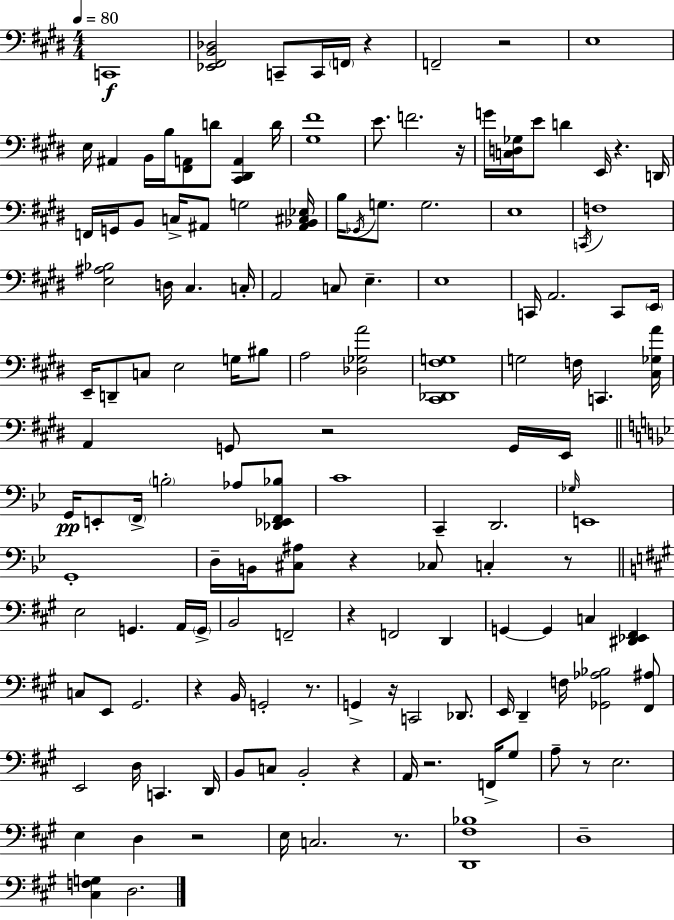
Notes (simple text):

C2/w [Eb2,F#2,B2,Db3]/h C2/e C2/s F2/s R/q F2/h R/h E3/w E3/s A#2/q B2/s B3/s [F#2,A2]/e D4/e [C#2,D#2,A2]/q D4/s [G#3,F#4]/w E4/e. F4/h. R/s G4/s [C3,D3,Gb3]/s E4/e D4/q E2/s R/q. D2/s F2/s G2/s B2/e C3/s A#2/e G3/h [A#2,Bb2,C#3,Eb3]/s B3/s {Gb2/s} G3/e. G3/h. E3/w {C2/s} F3/w [E3,A#3,Bb3]/h D3/s C#3/q. C3/s A2/h C3/e E3/q. E3/w C2/s A2/h. C2/e E2/s E2/s D2/e C3/e E3/h G3/s B#3/e A3/h [Db3,Gb3,A4]/h [C#2,Db2,F#3,G3]/w G3/h F3/s C2/q. [C#3,Gb3,A4]/s A2/q G2/e R/h G2/s E2/s G2/s E2/e F2/s B3/h Ab3/e [Db2,Eb2,F2,Bb3]/e C4/w C2/q D2/h. {Gb3/s} E2/w G2/w D3/s B2/s [C#3,A#3]/e R/q Cb3/e C3/q R/e E3/h G2/q. A2/s G2/s B2/h F2/h R/q F2/h D2/q G2/q G2/q C3/q [D#2,Eb2,F#2]/q C3/e E2/e G#2/h. R/q B2/s G2/h R/e. G2/q R/s C2/h Db2/e. E2/s D2/q F3/s [Gb2,Ab3,Bb3]/h [F#2,A#3]/e E2/h D3/s C2/q. D2/s B2/e C3/e B2/h R/q A2/s R/h. F2/s G#3/e A3/e R/e E3/h. E3/q D3/q R/h E3/s C3/h. R/e. [D2,F#3,Bb3]/w D3/w [C#3,F3,G3]/q D3/h.